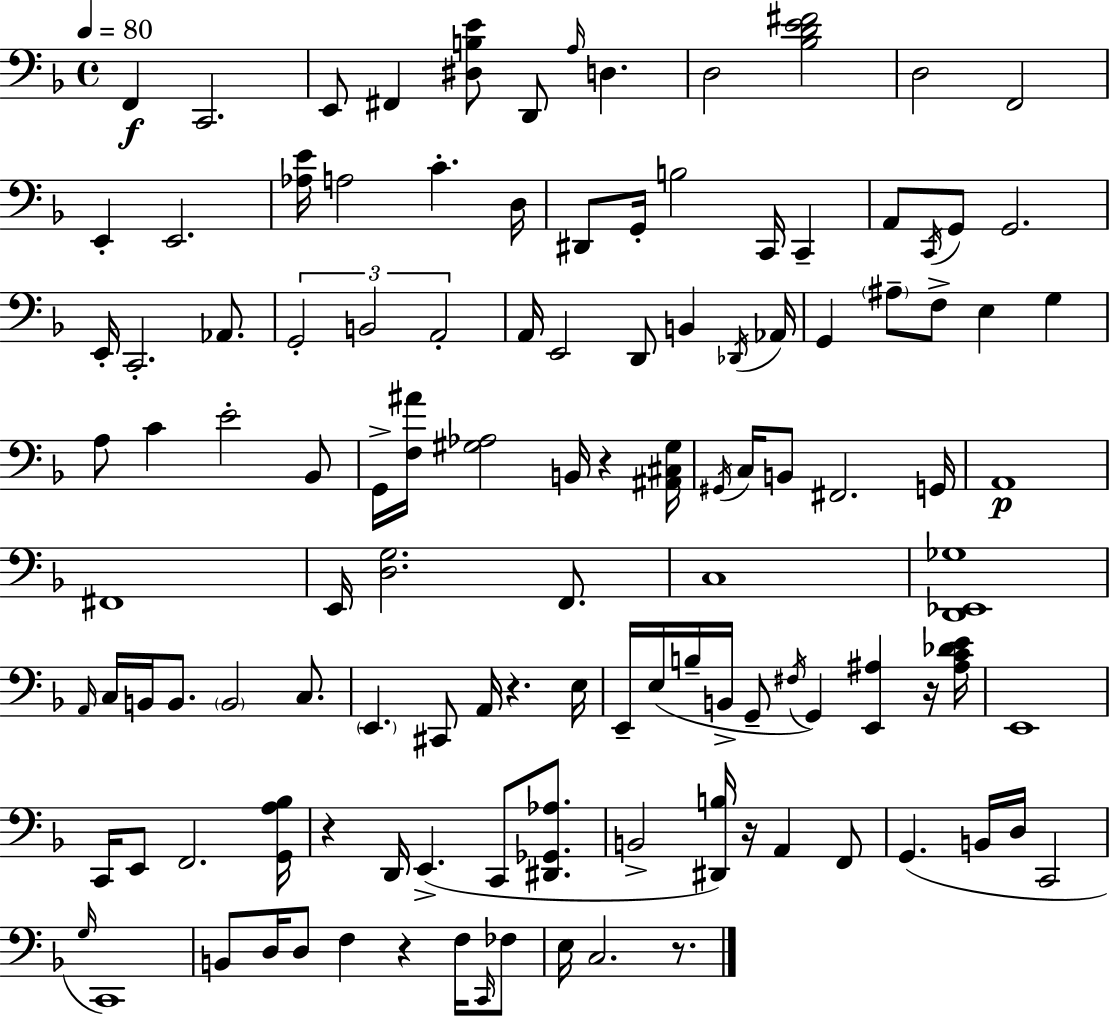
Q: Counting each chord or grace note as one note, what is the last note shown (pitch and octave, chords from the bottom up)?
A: C3